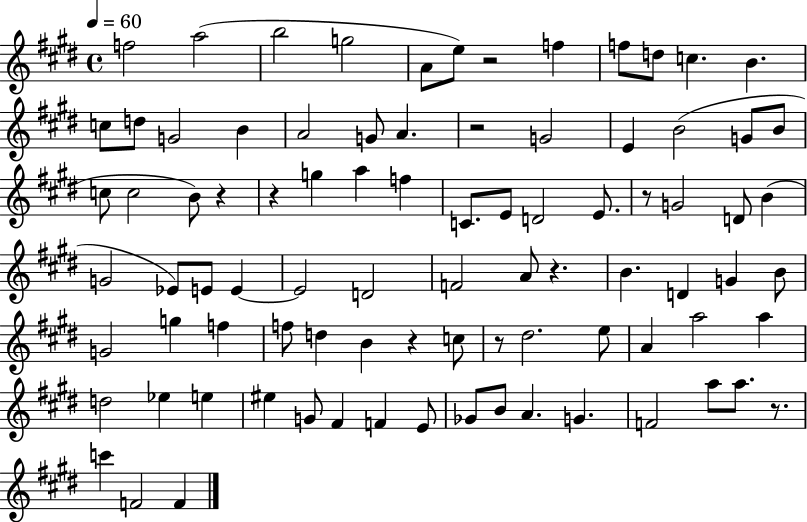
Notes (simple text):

F5/h A5/h B5/h G5/h A4/e E5/e R/h F5/q F5/e D5/e C5/q. B4/q. C5/e D5/e G4/h B4/q A4/h G4/e A4/q. R/h G4/h E4/q B4/h G4/e B4/e C5/e C5/h B4/e R/q R/q G5/q A5/q F5/q C4/e. E4/e D4/h E4/e. R/e G4/h D4/e B4/q G4/h Eb4/e E4/e E4/q E4/h D4/h F4/h A4/e R/q. B4/q. D4/q G4/q B4/e G4/h G5/q F5/q F5/e D5/q B4/q R/q C5/e R/e D#5/h. E5/e A4/q A5/h A5/q D5/h Eb5/q E5/q E#5/q G4/e F#4/q F4/q E4/e Gb4/e B4/e A4/q. G4/q. F4/h A5/e A5/e. R/e. C6/q F4/h F4/q